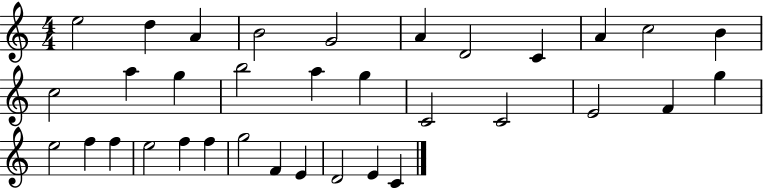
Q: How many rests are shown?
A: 0